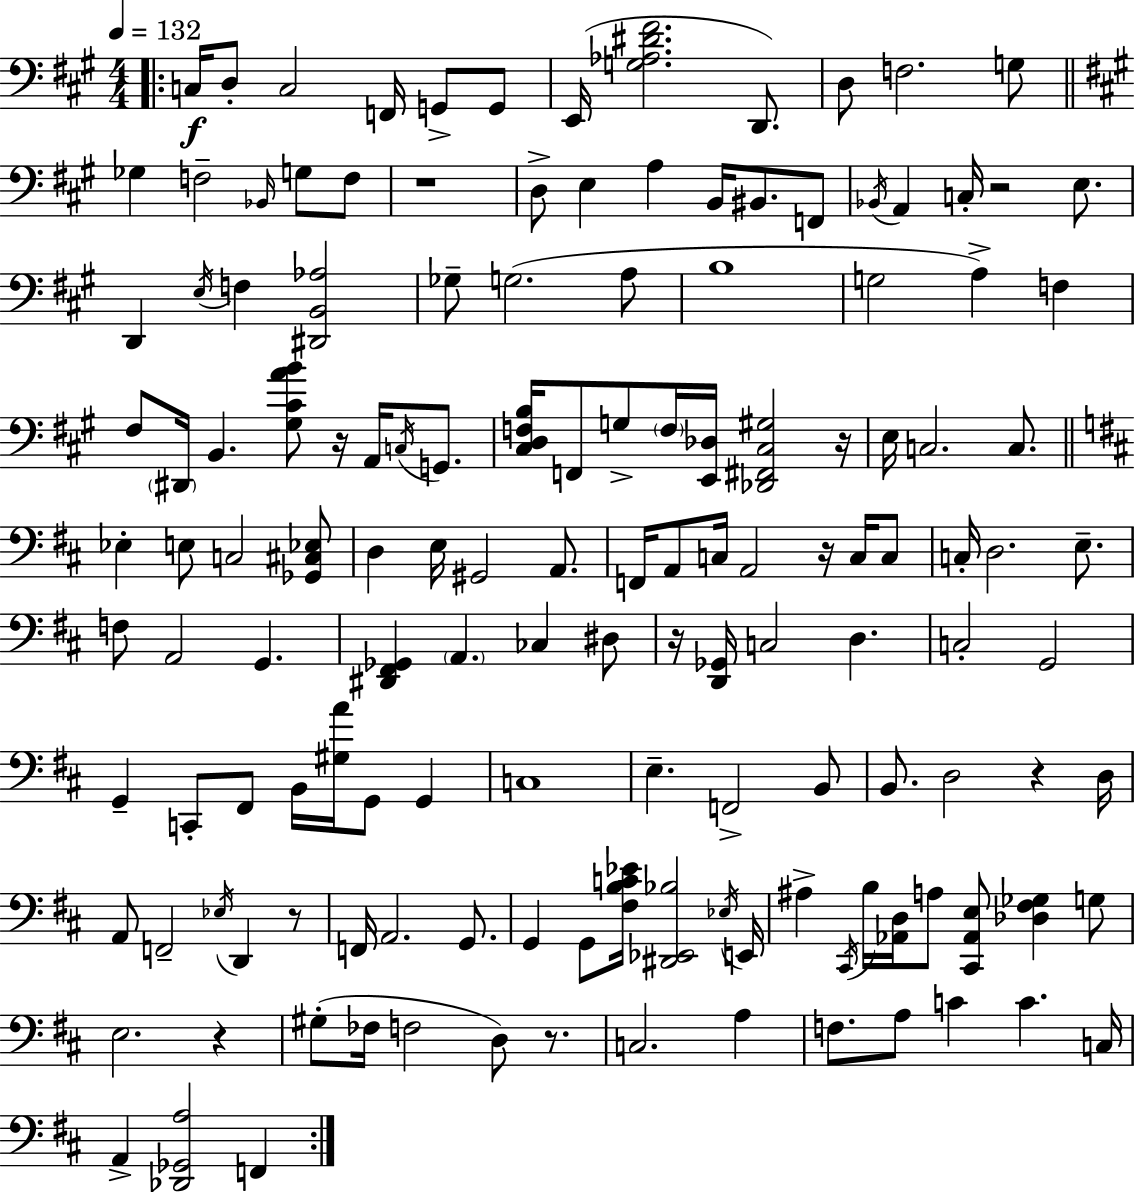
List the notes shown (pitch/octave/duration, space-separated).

C3/s D3/e C3/h F2/s G2/e G2/e E2/s [G3,Ab3,D#4,F#4]/h. D2/e. D3/e F3/h. G3/e Gb3/q F3/h {Bb2/s} G3/e F3/e R/w D3/e E3/q A3/q B2/s B#2/e. F2/e {Bb2/s} A2/q C3/s R/h E3/e. D2/q {E3/s} F3/q [D#2,B2,Ab3]/h Gb3/e G3/h. A3/e B3/w G3/h A3/q F3/q F#3/e D#2/s B2/q. [G#3,C#4,A4,B4]/e R/s A2/s {C3/s} G2/e. [C#3,D3,F3,B3]/s F2/e G3/e F3/s [E2,Db3]/s [Db2,F#2,C#3,G#3]/h R/s E3/s C3/h. C3/e. Eb3/q E3/e C3/h [Gb2,C#3,Eb3]/e D3/q E3/s G#2/h A2/e. F2/s A2/e C3/s A2/h R/s C3/s C3/e C3/s D3/h. E3/e. F3/e A2/h G2/q. [D#2,F#2,Gb2]/q A2/q. Cb3/q D#3/e R/s [D2,Gb2]/s C3/h D3/q. C3/h G2/h G2/q C2/e F#2/e B2/s [G#3,A4]/s G2/e G2/q C3/w E3/q. F2/h B2/e B2/e. D3/h R/q D3/s A2/e F2/h {Eb3/s} D2/q R/e F2/s A2/h. G2/e. G2/q G2/e [F#3,B3,C4,Eb4]/s [D#2,Eb2,Bb3]/h {Eb3/s} E2/s A#3/q {C#2/s} B3/s [Ab2,D3]/s A3/e [C#2,Ab2,E3]/e [Db3,F#3,Gb3]/q G3/e E3/h. R/q G#3/e Fb3/s F3/h D3/e R/e. C3/h. A3/q F3/e. A3/e C4/q C4/q. C3/s A2/q [Db2,Gb2,A3]/h F2/q